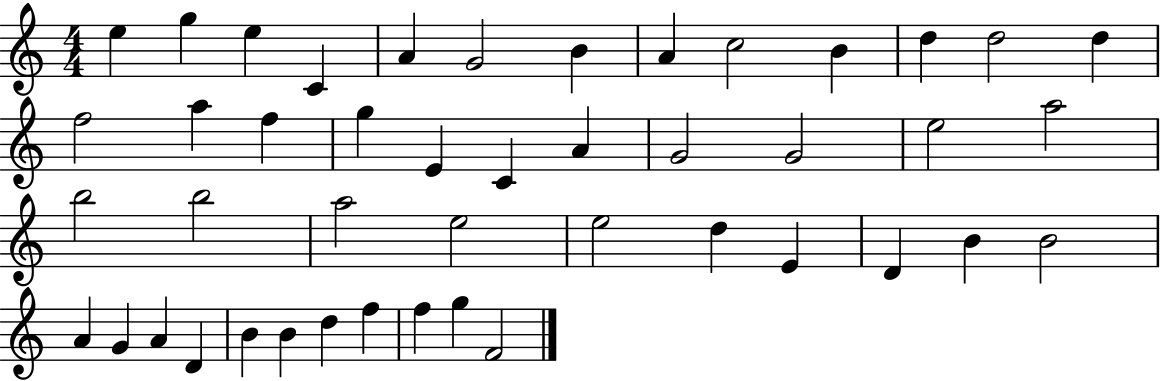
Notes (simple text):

E5/q G5/q E5/q C4/q A4/q G4/h B4/q A4/q C5/h B4/q D5/q D5/h D5/q F5/h A5/q F5/q G5/q E4/q C4/q A4/q G4/h G4/h E5/h A5/h B5/h B5/h A5/h E5/h E5/h D5/q E4/q D4/q B4/q B4/h A4/q G4/q A4/q D4/q B4/q B4/q D5/q F5/q F5/q G5/q F4/h